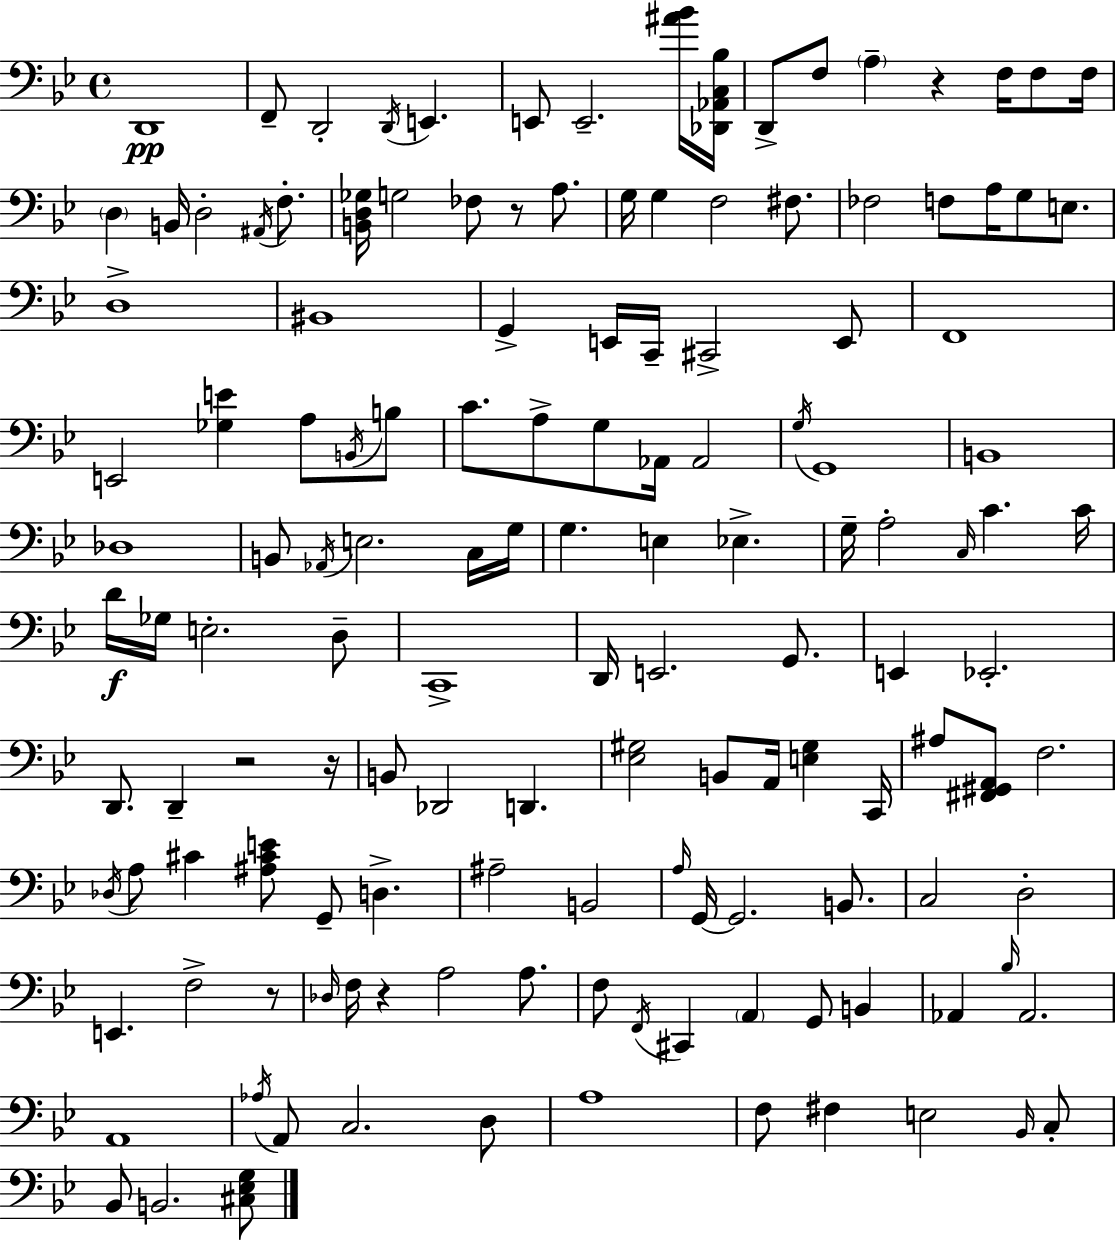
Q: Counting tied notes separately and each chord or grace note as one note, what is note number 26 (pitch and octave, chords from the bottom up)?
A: G3